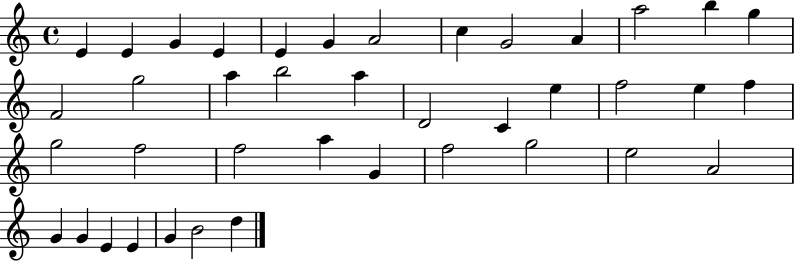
{
  \clef treble
  \time 4/4
  \defaultTimeSignature
  \key c \major
  e'4 e'4 g'4 e'4 | e'4 g'4 a'2 | c''4 g'2 a'4 | a''2 b''4 g''4 | \break f'2 g''2 | a''4 b''2 a''4 | d'2 c'4 e''4 | f''2 e''4 f''4 | \break g''2 f''2 | f''2 a''4 g'4 | f''2 g''2 | e''2 a'2 | \break g'4 g'4 e'4 e'4 | g'4 b'2 d''4 | \bar "|."
}